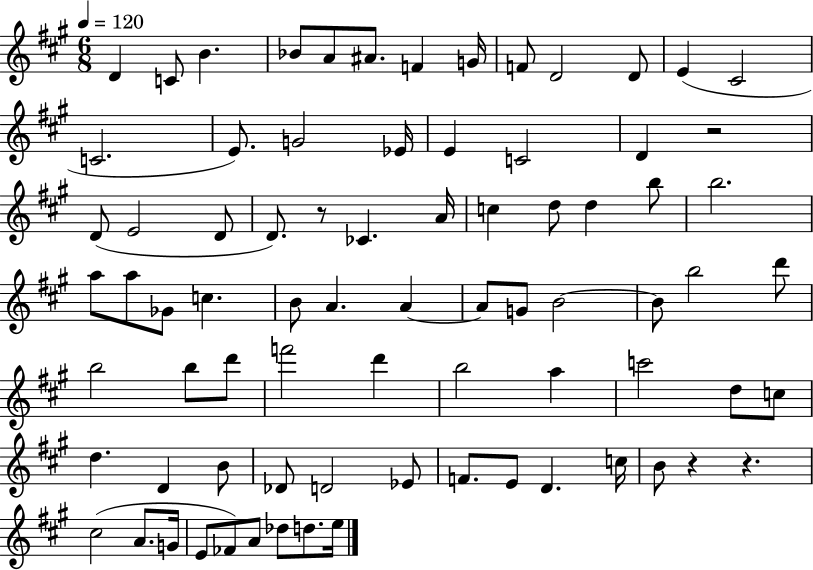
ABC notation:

X:1
T:
M:6/8
L:1/8
Q:1/4=120
K:A
D2 =C B3 | _B A ^A3/2 =F2 =G/2 | =F D4 D | (E2 C4 |
=C6 | E3/2) =G4 _E/2 | E2 =C4 | D2 z4 |
(D E4 D | D3/2) z _C3 A/2 | =c2 d d2 b | b6 |
a a _G =c3 | B A3 A2- | A =G B4- | B b4 d' |
b4 b d' | =f'4 d'2 | b4 a2 | =c'4 d =c |
d3 D2 B | _D =D4 _E | =F3/2 E D3 =c/2 | B z2 z3 |
(c4 A3/2 =G/2 | E _F) A _d =d3/2 e/2 |]